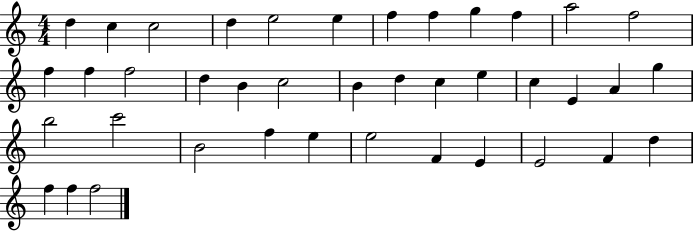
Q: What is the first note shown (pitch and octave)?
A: D5